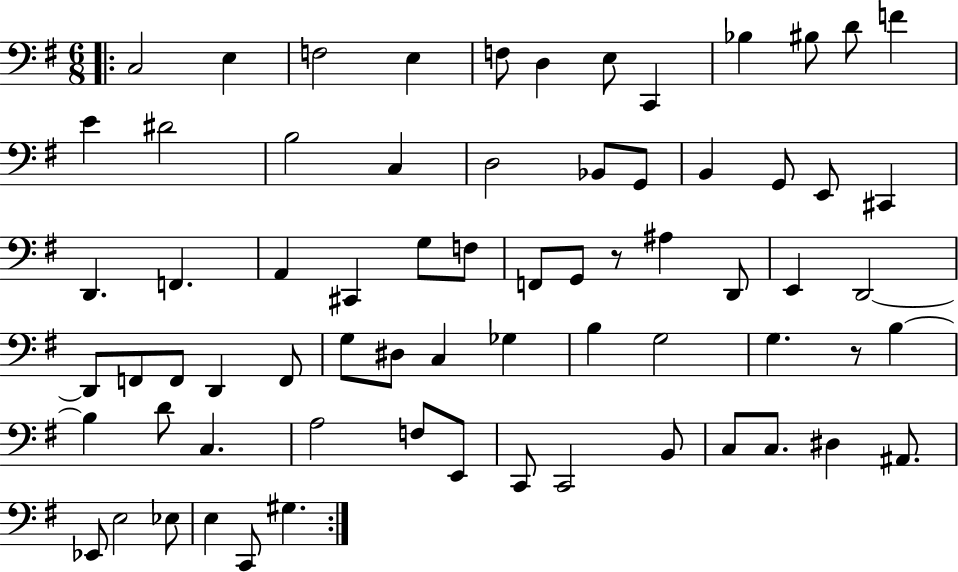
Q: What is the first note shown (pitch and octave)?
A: C3